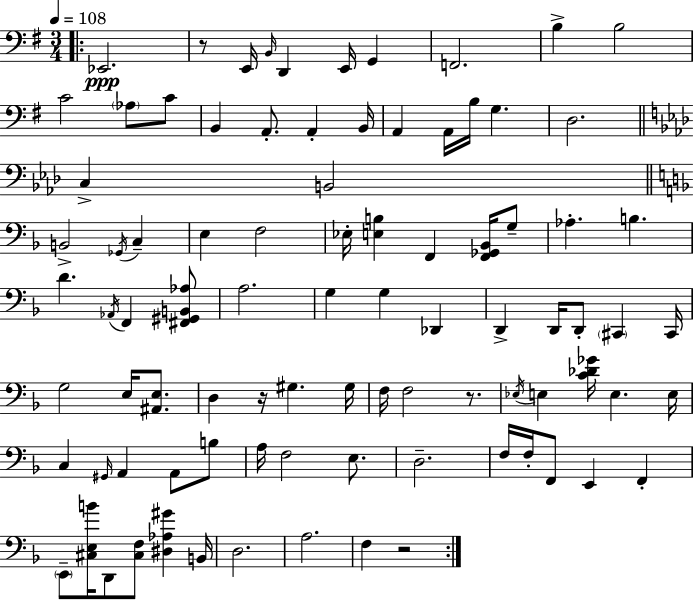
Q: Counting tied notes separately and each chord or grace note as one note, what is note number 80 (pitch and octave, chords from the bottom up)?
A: [D#3,Ab3,G#4]